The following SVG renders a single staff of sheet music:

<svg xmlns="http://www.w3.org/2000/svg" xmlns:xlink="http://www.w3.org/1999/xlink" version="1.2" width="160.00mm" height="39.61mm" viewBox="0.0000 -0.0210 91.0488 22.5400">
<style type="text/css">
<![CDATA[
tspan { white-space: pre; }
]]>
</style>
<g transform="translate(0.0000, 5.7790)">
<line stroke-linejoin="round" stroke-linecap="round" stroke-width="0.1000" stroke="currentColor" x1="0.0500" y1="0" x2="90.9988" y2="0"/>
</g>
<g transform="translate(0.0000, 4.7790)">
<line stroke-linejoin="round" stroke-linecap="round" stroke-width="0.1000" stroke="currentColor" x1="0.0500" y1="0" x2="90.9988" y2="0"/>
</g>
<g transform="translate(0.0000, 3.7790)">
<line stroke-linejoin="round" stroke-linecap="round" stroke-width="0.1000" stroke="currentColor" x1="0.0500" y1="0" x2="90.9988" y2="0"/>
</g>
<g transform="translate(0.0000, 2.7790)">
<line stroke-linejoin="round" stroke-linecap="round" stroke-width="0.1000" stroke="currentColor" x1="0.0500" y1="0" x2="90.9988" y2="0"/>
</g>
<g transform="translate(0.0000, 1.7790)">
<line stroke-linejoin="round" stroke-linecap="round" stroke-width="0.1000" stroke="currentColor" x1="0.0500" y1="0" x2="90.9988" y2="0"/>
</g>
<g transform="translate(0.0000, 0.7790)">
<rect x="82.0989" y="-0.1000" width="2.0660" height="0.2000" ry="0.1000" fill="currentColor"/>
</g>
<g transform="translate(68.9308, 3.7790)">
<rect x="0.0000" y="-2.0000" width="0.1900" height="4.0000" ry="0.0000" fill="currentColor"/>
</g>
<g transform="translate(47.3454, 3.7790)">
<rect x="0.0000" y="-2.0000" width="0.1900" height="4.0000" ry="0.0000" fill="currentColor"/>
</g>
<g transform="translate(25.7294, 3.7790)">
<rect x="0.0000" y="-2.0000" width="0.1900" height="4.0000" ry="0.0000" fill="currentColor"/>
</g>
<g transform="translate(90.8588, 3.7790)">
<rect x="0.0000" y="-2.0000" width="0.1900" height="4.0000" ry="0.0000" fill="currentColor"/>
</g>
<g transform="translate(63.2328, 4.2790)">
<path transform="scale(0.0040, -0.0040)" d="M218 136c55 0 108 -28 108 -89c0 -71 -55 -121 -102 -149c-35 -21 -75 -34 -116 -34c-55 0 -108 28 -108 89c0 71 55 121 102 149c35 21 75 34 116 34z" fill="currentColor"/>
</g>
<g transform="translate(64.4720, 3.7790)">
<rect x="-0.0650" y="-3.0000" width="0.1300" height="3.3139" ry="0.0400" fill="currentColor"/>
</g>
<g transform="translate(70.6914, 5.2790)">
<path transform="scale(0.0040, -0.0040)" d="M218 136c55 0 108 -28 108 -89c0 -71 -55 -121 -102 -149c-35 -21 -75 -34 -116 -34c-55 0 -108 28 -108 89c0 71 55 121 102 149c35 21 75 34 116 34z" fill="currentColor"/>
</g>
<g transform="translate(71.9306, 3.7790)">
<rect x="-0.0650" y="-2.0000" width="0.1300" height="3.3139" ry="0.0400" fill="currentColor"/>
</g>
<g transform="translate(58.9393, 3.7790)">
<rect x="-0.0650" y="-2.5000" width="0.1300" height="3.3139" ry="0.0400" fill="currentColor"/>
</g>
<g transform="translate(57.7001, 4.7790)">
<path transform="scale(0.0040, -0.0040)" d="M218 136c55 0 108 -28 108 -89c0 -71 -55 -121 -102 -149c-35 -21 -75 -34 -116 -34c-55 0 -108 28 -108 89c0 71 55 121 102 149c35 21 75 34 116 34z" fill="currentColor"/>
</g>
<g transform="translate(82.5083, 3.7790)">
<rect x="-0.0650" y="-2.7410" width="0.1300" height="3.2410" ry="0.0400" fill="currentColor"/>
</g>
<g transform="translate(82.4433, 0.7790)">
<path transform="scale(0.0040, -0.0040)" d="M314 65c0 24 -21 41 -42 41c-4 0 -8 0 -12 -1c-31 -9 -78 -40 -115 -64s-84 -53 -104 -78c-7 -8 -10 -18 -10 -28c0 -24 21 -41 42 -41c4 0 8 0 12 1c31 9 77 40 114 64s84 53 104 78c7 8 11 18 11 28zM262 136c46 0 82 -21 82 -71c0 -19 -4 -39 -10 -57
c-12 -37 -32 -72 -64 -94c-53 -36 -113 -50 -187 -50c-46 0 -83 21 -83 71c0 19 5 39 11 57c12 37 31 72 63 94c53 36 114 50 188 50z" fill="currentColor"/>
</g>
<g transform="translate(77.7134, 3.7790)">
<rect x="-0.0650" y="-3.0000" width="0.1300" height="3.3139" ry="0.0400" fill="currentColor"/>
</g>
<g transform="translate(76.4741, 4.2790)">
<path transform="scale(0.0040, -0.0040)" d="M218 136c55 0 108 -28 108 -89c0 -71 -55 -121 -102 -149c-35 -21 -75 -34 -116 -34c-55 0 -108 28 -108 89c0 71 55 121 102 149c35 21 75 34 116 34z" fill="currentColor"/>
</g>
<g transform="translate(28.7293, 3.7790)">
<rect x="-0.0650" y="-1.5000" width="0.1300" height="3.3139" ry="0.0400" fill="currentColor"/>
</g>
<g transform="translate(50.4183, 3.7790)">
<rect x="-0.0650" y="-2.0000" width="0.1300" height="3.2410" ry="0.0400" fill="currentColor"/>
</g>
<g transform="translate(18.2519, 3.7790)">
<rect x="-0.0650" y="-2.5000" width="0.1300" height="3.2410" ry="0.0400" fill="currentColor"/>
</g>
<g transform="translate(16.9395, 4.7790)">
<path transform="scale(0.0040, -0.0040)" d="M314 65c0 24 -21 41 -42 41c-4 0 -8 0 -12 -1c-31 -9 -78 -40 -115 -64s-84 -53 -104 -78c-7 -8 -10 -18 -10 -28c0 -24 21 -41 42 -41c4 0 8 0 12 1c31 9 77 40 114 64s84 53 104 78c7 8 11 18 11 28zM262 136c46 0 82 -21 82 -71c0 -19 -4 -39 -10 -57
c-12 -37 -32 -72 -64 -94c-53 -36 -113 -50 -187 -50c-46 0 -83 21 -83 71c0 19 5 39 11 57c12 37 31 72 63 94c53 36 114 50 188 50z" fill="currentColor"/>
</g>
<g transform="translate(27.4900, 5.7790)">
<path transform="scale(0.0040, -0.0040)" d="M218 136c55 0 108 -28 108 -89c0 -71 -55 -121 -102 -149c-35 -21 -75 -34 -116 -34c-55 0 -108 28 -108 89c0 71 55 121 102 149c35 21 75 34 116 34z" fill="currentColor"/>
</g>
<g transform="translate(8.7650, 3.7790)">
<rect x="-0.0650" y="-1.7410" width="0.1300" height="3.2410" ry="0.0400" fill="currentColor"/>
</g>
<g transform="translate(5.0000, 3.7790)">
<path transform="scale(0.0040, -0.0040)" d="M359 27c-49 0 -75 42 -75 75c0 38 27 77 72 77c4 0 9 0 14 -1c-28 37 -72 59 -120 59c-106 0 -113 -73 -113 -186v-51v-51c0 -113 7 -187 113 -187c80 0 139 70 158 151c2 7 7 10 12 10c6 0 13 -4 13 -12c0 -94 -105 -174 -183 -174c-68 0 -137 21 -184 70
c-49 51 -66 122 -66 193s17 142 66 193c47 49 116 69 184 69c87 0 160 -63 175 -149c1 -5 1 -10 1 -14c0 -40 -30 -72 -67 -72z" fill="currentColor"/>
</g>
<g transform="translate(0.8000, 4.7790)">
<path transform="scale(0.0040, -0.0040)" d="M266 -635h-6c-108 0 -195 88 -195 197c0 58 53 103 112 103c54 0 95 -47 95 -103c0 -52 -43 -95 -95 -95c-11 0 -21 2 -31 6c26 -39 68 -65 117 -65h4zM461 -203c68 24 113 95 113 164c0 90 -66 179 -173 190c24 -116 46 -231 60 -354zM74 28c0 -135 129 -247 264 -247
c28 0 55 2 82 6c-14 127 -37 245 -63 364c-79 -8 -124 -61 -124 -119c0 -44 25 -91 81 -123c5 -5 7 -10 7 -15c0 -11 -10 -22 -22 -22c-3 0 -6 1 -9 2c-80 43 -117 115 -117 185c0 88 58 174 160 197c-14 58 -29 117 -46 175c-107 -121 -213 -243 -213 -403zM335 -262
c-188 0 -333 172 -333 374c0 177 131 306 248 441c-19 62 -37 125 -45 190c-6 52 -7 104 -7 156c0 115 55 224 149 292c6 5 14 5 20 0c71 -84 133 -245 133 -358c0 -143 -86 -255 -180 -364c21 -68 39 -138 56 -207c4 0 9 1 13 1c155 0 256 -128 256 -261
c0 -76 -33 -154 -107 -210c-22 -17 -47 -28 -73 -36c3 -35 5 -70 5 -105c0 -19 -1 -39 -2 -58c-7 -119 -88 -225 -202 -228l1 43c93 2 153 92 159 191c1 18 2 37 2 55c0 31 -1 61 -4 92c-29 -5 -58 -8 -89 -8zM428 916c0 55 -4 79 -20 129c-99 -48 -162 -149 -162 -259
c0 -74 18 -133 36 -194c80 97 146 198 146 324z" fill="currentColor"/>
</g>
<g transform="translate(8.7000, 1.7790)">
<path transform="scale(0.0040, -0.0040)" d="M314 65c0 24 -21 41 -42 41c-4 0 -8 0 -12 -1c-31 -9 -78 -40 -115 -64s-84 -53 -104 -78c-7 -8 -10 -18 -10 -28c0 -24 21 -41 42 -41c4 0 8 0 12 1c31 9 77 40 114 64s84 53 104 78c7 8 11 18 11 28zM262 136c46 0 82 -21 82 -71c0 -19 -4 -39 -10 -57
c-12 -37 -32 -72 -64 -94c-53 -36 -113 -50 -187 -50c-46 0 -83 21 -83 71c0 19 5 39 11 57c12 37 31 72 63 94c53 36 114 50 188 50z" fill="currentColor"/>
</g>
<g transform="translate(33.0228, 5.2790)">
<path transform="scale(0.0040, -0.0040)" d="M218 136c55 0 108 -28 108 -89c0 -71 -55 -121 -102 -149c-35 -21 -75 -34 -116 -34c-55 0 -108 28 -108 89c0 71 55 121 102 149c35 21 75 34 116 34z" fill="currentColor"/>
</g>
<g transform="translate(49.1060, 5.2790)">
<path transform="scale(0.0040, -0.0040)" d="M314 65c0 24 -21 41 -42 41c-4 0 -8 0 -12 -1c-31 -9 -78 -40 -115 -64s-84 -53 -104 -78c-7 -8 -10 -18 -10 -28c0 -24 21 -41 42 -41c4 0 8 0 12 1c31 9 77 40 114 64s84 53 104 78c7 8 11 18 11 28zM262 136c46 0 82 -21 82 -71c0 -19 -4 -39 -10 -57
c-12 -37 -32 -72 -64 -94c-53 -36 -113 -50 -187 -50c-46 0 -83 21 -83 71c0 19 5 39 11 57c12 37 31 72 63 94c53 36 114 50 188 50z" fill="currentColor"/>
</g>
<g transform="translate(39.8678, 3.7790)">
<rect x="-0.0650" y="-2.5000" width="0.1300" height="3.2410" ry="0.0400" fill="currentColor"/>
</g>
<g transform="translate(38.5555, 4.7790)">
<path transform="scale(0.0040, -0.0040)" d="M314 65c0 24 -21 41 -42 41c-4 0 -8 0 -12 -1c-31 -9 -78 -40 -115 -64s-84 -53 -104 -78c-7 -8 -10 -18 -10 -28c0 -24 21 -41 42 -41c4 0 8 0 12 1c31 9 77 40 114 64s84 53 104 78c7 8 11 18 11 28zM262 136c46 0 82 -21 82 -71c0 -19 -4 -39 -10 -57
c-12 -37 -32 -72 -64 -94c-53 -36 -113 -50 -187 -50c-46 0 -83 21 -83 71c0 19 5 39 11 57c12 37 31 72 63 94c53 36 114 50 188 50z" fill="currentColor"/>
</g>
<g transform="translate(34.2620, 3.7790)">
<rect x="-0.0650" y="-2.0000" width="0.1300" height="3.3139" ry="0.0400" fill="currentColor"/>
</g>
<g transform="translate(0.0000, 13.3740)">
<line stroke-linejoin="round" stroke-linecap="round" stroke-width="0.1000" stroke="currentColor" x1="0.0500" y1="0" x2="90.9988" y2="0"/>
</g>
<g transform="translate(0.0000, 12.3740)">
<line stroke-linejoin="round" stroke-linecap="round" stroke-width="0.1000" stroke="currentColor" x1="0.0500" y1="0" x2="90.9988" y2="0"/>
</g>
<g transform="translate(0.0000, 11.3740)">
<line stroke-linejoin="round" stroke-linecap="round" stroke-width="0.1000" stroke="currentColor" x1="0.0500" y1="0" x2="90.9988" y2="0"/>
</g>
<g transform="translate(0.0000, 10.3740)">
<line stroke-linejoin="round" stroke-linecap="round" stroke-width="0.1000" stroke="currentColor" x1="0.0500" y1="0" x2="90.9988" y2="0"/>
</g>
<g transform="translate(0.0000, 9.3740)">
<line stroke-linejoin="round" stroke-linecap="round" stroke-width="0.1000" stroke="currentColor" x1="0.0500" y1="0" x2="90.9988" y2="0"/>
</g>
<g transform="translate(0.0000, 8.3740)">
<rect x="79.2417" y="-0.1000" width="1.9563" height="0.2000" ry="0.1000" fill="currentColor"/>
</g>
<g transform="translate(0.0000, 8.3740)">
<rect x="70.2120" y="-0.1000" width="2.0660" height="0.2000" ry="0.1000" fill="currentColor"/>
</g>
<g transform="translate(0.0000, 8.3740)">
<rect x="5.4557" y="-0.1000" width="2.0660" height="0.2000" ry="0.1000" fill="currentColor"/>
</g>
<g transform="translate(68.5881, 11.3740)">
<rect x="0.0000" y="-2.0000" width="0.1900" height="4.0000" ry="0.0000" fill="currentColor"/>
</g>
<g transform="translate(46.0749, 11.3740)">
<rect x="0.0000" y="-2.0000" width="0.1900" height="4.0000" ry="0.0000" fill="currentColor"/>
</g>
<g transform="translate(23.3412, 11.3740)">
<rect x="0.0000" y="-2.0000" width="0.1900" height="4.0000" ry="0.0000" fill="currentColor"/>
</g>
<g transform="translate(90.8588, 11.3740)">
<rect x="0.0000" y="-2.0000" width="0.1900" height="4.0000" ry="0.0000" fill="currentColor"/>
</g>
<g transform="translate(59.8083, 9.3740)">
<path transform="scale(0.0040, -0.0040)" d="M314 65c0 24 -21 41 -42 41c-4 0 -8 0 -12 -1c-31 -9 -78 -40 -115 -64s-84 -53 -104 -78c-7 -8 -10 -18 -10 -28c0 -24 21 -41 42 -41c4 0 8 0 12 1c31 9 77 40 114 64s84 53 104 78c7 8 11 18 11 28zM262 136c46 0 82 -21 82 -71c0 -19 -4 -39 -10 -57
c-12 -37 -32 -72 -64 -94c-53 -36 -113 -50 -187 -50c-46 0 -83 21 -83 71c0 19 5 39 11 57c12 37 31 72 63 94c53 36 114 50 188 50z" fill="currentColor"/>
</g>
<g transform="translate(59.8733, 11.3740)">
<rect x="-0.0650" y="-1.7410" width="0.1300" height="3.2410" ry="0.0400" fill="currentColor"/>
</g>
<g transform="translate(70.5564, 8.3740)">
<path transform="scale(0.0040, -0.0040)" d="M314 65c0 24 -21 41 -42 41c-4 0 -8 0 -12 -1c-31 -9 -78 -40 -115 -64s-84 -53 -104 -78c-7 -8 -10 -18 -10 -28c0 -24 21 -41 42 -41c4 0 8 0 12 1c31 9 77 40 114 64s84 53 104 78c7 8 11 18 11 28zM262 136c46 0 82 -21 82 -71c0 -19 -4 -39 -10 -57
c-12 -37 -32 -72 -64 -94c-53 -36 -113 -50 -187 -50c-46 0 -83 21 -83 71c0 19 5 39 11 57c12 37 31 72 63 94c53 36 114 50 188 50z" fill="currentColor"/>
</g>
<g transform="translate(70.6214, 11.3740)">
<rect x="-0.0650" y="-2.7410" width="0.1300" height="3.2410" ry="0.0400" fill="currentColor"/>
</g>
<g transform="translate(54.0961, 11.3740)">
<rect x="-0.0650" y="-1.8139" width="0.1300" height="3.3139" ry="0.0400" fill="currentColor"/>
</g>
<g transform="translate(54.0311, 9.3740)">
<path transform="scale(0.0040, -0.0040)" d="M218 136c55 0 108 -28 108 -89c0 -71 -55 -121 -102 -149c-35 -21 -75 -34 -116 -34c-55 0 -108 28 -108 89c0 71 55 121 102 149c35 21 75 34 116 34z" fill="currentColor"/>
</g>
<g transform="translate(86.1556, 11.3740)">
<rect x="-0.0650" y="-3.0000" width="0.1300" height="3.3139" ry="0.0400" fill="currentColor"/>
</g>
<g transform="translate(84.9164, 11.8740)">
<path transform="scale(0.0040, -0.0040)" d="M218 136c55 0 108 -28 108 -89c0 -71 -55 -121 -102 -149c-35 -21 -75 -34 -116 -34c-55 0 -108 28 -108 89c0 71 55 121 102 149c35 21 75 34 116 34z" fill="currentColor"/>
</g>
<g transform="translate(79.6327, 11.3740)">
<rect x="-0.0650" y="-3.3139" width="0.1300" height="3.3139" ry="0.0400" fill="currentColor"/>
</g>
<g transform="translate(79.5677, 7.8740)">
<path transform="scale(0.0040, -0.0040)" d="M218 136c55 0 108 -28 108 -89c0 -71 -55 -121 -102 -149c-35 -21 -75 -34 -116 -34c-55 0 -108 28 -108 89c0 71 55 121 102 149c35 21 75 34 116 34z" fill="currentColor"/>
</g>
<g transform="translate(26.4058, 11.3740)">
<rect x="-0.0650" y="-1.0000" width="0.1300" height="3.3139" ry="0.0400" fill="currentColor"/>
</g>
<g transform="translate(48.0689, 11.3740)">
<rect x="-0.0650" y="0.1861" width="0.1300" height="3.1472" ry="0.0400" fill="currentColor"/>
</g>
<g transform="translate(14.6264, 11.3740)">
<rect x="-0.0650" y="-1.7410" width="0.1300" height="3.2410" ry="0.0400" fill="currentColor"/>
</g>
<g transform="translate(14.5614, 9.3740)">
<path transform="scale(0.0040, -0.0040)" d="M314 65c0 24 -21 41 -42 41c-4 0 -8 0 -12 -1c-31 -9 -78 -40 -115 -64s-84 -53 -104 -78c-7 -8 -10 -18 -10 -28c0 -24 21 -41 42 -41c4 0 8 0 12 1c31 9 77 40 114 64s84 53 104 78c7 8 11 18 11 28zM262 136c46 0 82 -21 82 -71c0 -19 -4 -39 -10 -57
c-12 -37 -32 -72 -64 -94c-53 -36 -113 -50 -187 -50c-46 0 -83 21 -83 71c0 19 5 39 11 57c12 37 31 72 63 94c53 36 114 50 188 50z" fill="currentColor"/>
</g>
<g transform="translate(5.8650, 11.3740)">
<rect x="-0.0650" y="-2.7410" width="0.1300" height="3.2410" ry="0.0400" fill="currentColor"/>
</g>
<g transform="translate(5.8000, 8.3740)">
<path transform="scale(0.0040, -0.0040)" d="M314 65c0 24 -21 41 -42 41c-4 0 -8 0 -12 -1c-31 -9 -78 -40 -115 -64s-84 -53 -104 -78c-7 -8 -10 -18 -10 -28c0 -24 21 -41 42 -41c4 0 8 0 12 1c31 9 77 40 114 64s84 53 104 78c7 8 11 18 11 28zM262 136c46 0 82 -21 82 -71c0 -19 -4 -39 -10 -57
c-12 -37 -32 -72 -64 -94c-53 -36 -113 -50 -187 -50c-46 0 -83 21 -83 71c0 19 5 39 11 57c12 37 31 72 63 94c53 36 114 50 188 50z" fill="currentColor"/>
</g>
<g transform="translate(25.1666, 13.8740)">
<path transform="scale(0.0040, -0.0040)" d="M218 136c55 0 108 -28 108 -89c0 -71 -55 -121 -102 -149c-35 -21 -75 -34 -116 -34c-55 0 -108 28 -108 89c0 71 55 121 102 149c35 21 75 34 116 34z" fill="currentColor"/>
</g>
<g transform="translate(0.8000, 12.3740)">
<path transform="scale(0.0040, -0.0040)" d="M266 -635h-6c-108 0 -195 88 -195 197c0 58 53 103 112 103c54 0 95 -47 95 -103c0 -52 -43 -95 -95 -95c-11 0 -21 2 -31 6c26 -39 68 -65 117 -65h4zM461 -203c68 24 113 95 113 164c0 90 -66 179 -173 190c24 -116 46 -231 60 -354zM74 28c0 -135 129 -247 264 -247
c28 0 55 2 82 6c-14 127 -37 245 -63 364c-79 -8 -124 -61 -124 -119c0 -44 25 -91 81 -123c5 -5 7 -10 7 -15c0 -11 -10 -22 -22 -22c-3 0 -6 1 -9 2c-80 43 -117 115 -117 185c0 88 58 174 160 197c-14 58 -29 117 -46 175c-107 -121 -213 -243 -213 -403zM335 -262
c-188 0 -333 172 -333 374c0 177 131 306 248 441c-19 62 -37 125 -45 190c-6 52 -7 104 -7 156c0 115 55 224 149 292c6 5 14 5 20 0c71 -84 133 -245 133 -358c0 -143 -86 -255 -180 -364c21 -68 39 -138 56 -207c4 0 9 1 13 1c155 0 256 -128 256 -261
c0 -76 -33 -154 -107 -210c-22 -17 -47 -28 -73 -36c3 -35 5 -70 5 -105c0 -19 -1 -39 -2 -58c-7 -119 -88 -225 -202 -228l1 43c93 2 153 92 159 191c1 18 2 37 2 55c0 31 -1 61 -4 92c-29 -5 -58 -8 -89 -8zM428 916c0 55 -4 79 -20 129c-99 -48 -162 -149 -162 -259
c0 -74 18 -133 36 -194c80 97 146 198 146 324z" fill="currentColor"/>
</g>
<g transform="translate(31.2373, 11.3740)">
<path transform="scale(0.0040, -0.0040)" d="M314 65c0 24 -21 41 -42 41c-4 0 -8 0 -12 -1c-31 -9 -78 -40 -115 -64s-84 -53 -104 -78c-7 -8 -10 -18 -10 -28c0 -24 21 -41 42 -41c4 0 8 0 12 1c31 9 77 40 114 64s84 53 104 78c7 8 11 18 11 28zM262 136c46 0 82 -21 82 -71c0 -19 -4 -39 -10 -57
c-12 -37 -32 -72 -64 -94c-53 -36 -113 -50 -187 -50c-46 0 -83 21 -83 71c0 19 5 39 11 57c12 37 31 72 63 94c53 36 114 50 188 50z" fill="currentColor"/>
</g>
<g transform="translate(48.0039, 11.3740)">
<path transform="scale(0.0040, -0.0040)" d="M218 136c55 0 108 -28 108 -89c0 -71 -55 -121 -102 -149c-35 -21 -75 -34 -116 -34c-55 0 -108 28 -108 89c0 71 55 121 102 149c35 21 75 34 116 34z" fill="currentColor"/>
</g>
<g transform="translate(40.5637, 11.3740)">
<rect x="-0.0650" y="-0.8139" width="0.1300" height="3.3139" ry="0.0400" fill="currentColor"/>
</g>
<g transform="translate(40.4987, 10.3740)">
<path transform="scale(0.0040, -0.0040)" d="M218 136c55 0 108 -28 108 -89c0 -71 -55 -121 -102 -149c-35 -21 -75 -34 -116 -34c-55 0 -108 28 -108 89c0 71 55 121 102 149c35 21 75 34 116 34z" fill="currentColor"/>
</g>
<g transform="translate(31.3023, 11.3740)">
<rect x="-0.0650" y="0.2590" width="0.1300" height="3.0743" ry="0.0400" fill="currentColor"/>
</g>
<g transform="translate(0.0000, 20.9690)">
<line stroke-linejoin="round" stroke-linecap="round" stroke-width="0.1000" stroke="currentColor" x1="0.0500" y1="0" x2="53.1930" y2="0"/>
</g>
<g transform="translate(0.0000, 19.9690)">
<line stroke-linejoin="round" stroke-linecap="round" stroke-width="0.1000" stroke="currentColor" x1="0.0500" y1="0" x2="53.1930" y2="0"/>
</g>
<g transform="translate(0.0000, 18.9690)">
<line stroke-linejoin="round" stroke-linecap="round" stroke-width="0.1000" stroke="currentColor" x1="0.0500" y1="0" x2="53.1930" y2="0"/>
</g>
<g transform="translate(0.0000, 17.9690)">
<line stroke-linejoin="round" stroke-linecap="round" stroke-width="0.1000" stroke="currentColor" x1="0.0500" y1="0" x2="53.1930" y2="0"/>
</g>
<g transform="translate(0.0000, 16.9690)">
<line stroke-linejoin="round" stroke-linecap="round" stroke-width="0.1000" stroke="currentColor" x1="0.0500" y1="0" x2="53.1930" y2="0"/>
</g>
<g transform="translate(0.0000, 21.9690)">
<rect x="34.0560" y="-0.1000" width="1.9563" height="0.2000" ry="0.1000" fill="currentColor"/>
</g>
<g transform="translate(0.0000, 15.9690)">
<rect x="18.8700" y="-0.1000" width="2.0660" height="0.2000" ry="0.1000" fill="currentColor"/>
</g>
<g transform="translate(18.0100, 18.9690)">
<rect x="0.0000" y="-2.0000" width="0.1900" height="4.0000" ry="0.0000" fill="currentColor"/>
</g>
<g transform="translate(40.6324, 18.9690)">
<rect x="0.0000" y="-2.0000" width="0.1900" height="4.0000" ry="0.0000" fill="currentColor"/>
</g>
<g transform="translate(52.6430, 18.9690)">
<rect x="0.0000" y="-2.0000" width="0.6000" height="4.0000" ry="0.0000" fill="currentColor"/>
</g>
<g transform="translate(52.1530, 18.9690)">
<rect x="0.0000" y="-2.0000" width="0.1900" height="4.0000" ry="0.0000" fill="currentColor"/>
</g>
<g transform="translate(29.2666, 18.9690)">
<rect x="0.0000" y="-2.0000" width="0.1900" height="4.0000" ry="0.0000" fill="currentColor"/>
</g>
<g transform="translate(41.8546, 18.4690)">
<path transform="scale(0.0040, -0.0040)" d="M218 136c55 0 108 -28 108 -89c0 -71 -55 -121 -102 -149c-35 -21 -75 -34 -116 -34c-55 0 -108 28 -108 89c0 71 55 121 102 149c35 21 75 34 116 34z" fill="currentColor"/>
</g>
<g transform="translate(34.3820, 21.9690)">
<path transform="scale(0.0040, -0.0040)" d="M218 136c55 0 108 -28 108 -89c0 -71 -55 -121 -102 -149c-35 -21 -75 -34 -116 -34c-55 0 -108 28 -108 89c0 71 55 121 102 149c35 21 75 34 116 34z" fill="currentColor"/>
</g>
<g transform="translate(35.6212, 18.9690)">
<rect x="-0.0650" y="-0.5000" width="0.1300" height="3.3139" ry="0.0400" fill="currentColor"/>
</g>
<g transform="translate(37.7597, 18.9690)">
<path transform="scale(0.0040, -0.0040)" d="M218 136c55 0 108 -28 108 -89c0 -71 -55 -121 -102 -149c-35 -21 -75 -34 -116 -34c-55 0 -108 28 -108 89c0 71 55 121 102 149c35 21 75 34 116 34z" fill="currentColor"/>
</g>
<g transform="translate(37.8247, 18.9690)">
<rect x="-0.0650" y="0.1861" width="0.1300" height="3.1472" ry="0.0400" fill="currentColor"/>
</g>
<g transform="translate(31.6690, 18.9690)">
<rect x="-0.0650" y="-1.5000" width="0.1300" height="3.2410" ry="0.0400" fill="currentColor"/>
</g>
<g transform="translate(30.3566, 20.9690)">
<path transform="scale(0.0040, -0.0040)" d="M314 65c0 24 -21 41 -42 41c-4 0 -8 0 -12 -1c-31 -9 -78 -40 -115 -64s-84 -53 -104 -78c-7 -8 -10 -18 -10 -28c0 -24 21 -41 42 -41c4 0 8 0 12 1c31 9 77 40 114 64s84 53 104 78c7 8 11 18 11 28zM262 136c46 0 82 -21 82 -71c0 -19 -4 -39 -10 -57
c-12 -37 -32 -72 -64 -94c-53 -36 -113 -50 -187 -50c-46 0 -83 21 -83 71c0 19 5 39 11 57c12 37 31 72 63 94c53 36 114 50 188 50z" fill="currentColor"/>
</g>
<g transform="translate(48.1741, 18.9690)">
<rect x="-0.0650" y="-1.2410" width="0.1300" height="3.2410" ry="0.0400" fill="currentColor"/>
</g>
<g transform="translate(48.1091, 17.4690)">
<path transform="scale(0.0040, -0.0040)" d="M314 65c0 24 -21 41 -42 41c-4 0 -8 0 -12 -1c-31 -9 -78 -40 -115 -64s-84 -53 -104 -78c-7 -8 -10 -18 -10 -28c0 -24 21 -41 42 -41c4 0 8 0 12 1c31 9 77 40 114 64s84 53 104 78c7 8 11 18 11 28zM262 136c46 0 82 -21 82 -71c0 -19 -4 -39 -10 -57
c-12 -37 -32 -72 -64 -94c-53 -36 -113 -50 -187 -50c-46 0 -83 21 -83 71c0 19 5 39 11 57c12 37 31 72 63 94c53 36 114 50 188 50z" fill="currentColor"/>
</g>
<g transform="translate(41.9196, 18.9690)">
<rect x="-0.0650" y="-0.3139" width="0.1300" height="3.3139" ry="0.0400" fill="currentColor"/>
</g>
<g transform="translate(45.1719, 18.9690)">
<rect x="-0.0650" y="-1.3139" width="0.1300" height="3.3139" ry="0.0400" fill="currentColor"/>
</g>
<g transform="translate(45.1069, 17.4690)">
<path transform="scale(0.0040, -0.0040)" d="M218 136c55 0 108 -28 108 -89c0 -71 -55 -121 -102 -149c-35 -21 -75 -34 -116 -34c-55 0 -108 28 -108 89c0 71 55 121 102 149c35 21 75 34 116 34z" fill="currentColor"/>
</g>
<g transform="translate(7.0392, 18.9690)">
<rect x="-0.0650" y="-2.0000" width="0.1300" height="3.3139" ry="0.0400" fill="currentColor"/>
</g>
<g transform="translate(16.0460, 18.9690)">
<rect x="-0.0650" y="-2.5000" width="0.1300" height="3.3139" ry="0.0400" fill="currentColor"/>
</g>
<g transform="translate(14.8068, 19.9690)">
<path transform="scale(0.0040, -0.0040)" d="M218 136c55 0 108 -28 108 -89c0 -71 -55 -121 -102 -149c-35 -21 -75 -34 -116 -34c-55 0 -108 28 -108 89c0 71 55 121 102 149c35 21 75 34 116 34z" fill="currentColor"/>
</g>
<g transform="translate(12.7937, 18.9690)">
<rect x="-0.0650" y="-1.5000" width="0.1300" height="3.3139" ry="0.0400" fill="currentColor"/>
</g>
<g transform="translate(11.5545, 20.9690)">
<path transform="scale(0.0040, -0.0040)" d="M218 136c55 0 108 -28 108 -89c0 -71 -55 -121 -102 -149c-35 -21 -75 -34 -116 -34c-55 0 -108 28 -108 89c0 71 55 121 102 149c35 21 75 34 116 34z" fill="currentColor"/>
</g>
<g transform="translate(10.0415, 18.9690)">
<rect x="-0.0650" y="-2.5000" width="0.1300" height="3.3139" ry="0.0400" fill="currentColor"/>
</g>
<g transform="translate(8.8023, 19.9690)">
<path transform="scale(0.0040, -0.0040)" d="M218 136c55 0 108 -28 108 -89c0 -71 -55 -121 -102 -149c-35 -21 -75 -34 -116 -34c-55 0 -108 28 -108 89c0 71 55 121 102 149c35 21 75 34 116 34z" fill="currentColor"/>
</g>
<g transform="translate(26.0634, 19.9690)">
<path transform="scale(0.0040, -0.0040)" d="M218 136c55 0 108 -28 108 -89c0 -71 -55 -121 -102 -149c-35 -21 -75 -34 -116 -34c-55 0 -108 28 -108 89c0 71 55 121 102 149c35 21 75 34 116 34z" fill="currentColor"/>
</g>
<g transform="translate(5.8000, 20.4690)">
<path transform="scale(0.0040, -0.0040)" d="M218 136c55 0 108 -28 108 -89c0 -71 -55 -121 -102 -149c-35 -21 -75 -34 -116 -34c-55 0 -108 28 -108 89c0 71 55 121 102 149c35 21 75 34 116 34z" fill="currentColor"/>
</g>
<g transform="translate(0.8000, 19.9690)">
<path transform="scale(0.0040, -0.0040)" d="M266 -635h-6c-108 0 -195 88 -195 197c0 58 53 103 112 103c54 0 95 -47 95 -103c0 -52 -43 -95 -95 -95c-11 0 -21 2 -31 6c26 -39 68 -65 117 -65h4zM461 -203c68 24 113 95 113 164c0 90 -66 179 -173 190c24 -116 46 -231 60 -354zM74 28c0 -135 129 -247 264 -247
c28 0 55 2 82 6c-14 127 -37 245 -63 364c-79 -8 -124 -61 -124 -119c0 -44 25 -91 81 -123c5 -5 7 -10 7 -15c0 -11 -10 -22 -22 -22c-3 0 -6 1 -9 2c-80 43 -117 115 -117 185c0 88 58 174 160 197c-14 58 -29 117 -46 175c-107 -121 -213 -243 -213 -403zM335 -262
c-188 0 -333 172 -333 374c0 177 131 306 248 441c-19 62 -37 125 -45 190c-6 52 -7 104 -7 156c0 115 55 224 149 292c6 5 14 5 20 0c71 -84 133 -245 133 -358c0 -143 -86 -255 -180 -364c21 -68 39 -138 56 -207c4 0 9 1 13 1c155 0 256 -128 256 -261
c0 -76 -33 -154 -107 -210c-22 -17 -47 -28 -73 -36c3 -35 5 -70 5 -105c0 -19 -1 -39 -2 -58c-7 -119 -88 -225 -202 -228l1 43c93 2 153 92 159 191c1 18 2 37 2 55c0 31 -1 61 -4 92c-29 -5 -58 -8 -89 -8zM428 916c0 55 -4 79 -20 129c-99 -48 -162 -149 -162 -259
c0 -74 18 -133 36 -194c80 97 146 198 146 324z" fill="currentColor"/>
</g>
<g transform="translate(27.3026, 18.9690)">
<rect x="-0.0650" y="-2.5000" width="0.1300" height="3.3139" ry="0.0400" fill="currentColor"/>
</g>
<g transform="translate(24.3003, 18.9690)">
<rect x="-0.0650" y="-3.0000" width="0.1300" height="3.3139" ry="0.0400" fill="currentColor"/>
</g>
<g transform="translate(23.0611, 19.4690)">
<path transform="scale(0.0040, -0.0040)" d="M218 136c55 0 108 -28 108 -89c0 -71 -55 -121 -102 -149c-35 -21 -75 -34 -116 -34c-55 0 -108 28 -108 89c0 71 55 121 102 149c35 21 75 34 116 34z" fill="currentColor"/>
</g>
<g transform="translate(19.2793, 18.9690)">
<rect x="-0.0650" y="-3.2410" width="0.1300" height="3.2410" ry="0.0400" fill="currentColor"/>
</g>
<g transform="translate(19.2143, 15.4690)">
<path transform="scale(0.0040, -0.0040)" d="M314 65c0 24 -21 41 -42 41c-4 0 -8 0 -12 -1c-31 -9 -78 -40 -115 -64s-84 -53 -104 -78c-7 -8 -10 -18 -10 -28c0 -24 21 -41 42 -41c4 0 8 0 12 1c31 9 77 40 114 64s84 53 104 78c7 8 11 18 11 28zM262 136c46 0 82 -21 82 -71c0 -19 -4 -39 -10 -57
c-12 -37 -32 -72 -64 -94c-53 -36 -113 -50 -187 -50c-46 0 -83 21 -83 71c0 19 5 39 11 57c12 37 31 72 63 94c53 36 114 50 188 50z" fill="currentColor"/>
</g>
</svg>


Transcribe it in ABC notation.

X:1
T:
M:C
L:1/8
K:C
f4 G4 | E2 F2 G4 | F4 G2 A2 | F2 A2 a4 |
a4 f4 | D2 B4 d2 | B2 f2 f4 | a4 b2 A2 |
F2 G2 E2 G2 | b4 A2 G2 | E4 C2 B2 | c2 e2 e4 |]